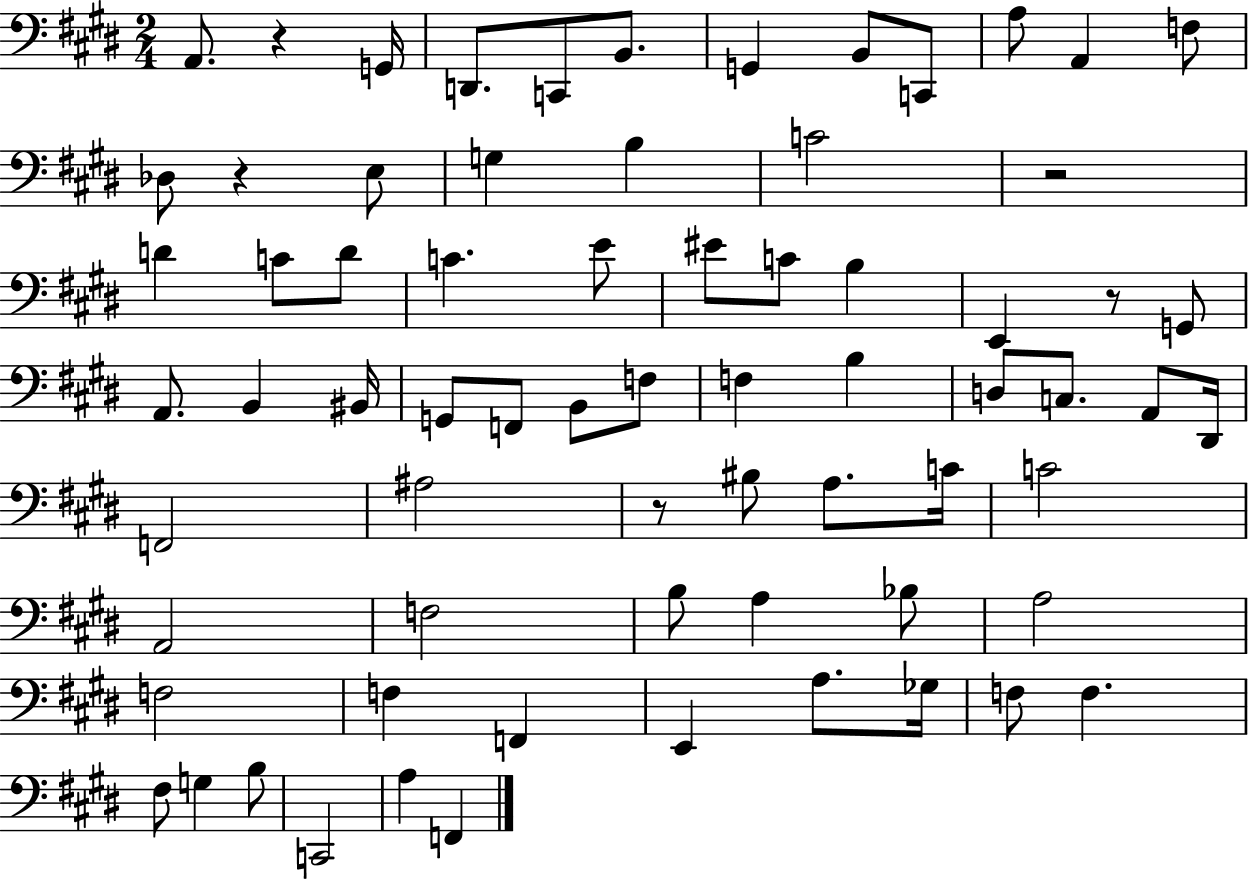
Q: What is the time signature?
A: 2/4